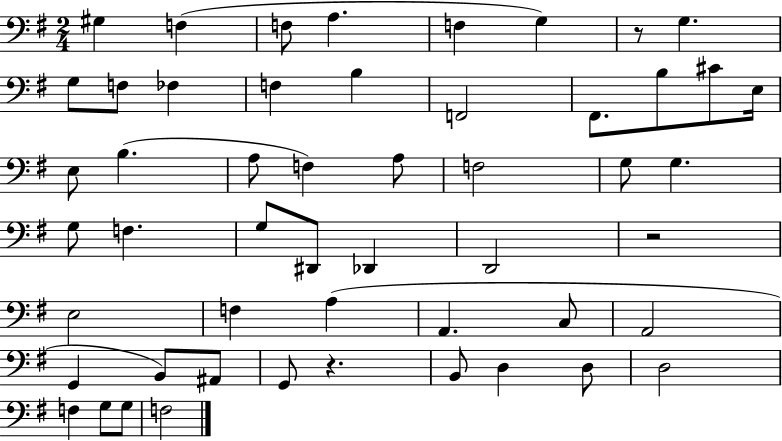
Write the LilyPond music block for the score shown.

{
  \clef bass
  \numericTimeSignature
  \time 2/4
  \key g \major
  gis4 f4( | f8 a4. | f4 g4) | r8 g4. | \break g8 f8 fes4 | f4 b4 | f,2 | fis,8. b8 cis'8 e16 | \break e8 b4.( | a8 f4) a8 | f2 | g8 g4. | \break g8 f4. | g8 dis,8 des,4 | d,2 | r2 | \break e2 | f4 a4( | a,4. c8 | a,2 | \break g,4 b,8) ais,8 | g,8 r4. | b,8 d4 d8 | d2 | \break f4 g8 g8 | f2 | \bar "|."
}